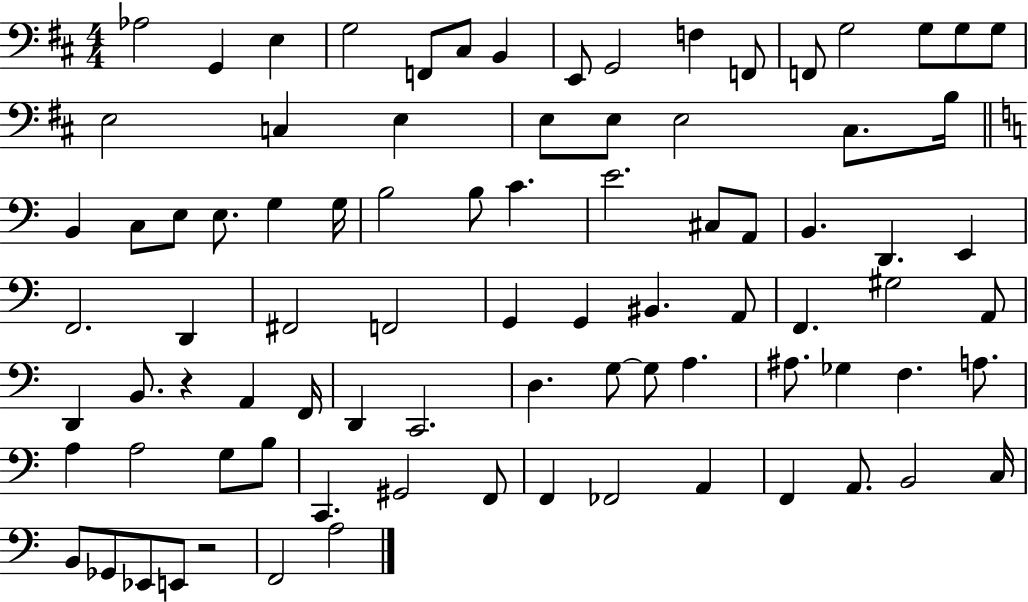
{
  \clef bass
  \numericTimeSignature
  \time 4/4
  \key d \major
  aes2 g,4 e4 | g2 f,8 cis8 b,4 | e,8 g,2 f4 f,8 | f,8 g2 g8 g8 g8 | \break e2 c4 e4 | e8 e8 e2 cis8. b16 | \bar "||" \break \key c \major b,4 c8 e8 e8. g4 g16 | b2 b8 c'4. | e'2. cis8 a,8 | b,4. d,4. e,4 | \break f,2. d,4 | fis,2 f,2 | g,4 g,4 bis,4. a,8 | f,4. gis2 a,8 | \break d,4 b,8. r4 a,4 f,16 | d,4 c,2. | d4. g8~ g8 a4. | ais8. ges4 f4. a8. | \break a4 a2 g8 b8 | c,4. gis,2 f,8 | f,4 fes,2 a,4 | f,4 a,8. b,2 c16 | \break b,8 ges,8 ees,8 e,8 r2 | f,2 a2 | \bar "|."
}